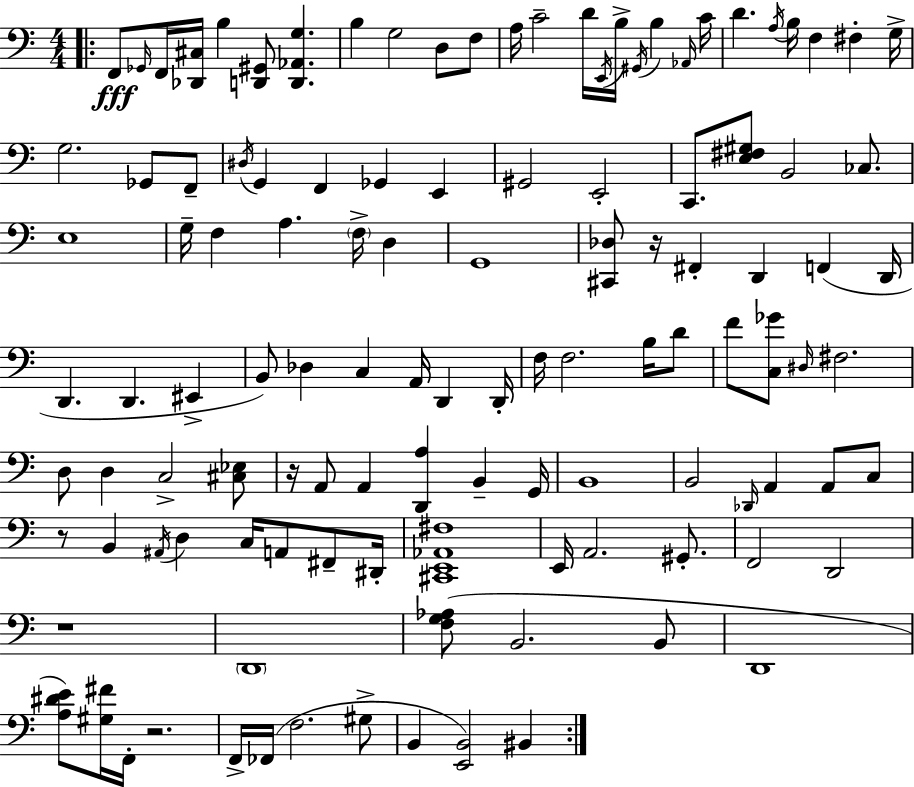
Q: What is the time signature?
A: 4/4